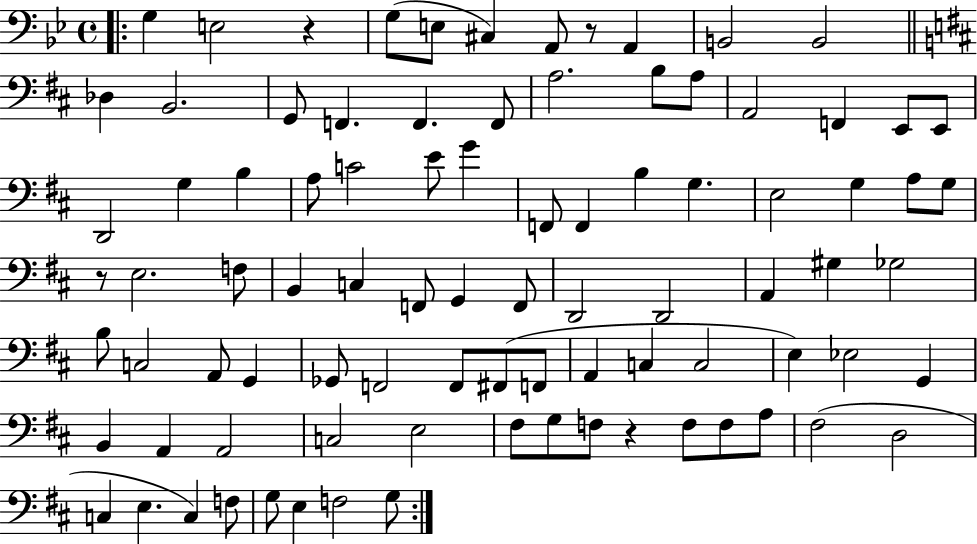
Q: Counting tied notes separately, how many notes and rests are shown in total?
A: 89